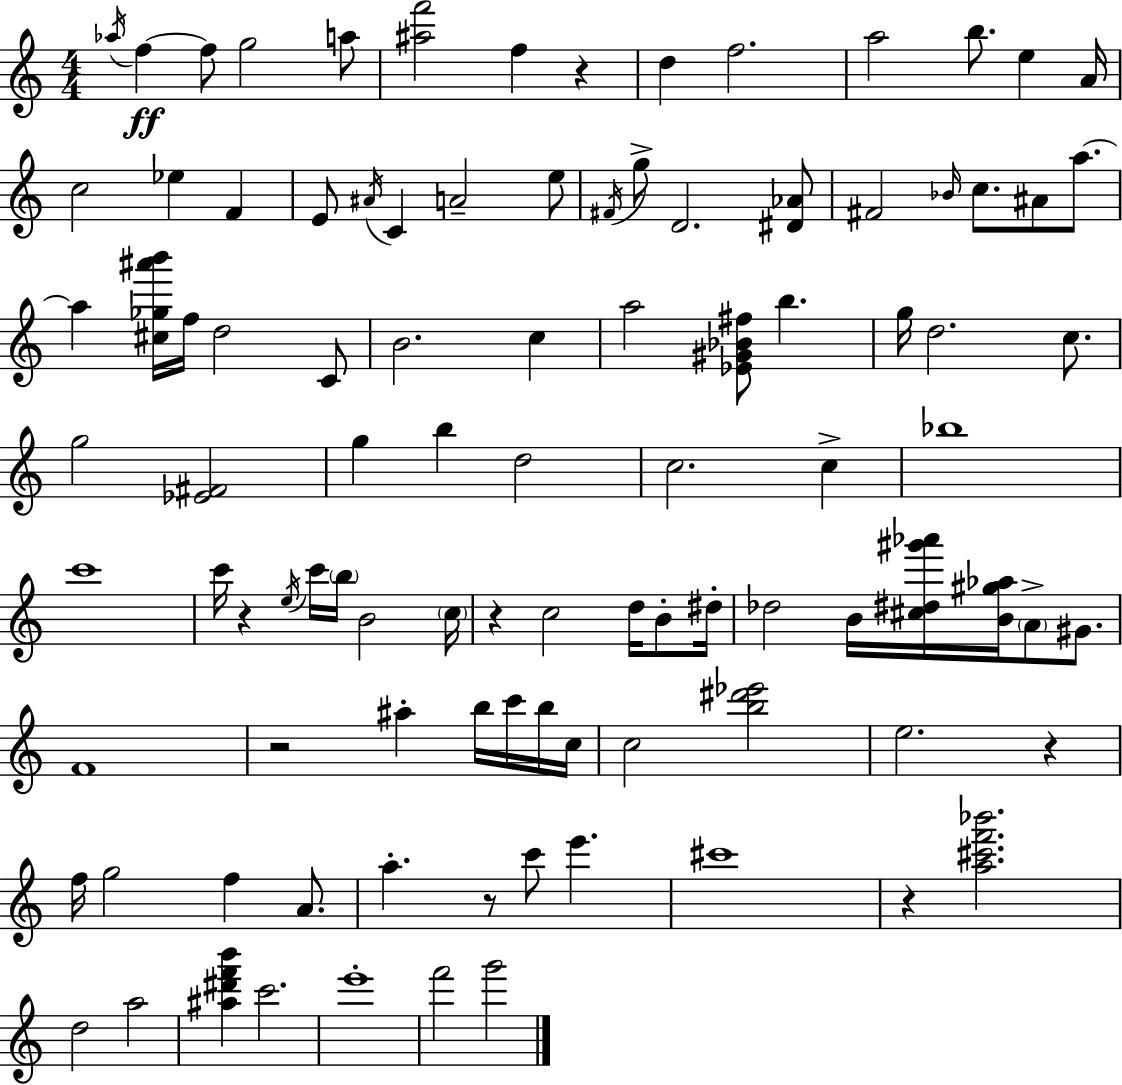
{
  \clef treble
  \numericTimeSignature
  \time 4/4
  \key c \major
  \acciaccatura { aes''16 }\ff f''4~ f''8 g''2 a''8 | <ais'' f'''>2 f''4 r4 | d''4 f''2. | a''2 b''8. e''4 a'16 | \break c''2 ees''4 f'4 | e'8 \acciaccatura { ais'16 } c'4 a'2-- e''8 | \acciaccatura { fis'16 } g''8-> d'2. <dis' aes'>8 | fis'2 \grace { bes'16 } c''8. ais'8 a''8.~ | \break a''4 <cis'' ges'' ais''' b'''>16 f''16 d''2 c'8 | b'2. c''4 | a''2 <ees' gis' bes' fis''>8 b''4. | g''16 d''2. c''8. | \break g''2 <ees' fis'>2 | g''4 b''4 d''2 | c''2. c''4-> | bes''1 | \break c'''1 | c'''16 r4 \acciaccatura { e''16 } c'''16 \parenthesize b''16 b'2 \parenthesize c''16 | r4 c''2 d''16 b'8-. dis''16-. | des''2 b'16 <cis'' dis'' gis''' aes'''>16 <b' gis'' aes''>16 \parenthesize a'8-> gis'8. | \break f'1 | r2 ais''4-. b''16 c'''16 b''16 c''16 | c''2 <b'' dis''' ees'''>2 | e''2. r4 | \break f''16 g''2 f''4 a'8. | a''4.-. r8 c'''8 e'''4. | cis'''1 | r4 <a'' cis''' f''' bes'''>2. | \break d''2 a''2 | <ais'' dis''' f''' b'''>4 c'''2. | e'''1-. | f'''2 g'''2 | \break \bar "|."
}